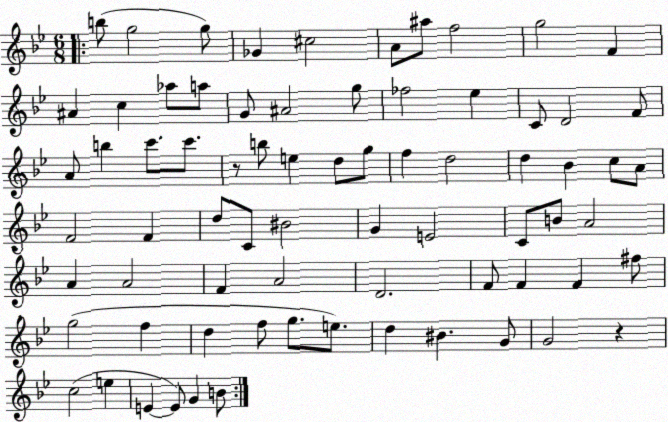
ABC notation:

X:1
T:
M:6/8
L:1/8
K:Bb
|: (=b g4 g) | _G2 ^c4 | A ^a f4 | g4 F2 |
^A2 c2 _a =a | G ^A4 g | _f4 e2 | C D4 F |
A =b2 c'3/2 c'3/2 | z =b =e2 d g | f2 d4 | d2 B2 c A |
F4 F2 | d C ^B4 | G2 =E4 | C =B A4 |
A2 A4 | F2 A4 | D6 | F F2 F2 ^f |
(g4 f2 | d2 f g3/2 =e3/2) | d2 ^B3 G | G4 z2 |
(c4 =e2 | =E2- =E) G2 =B :|